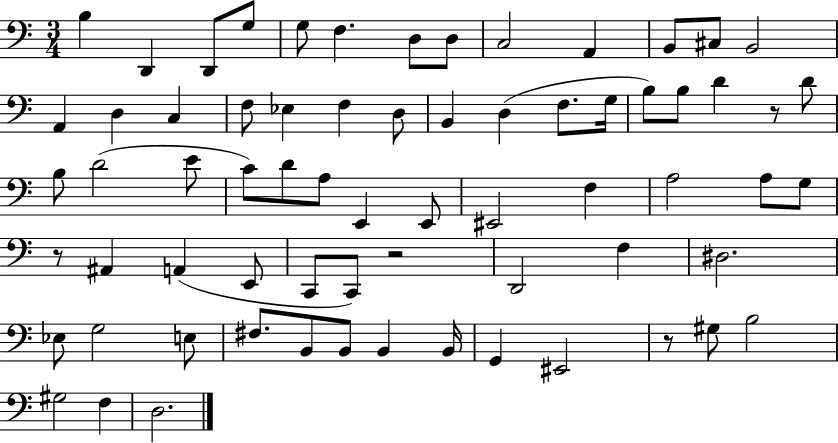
{
  \clef bass
  \numericTimeSignature
  \time 3/4
  \key c \major
  b4 d,4 d,8 g8 | g8 f4. d8 d8 | c2 a,4 | b,8 cis8 b,2 | \break a,4 d4 c4 | f8 ees4 f4 d8 | b,4 d4( f8. g16 | b8) b8 d'4 r8 d'8 | \break b8 d'2( e'8 | c'8) d'8 a8 e,4 e,8 | eis,2 f4 | a2 a8 g8 | \break r8 ais,4 a,4( e,8 | c,8 c,8) r2 | d,2 f4 | dis2. | \break ees8 g2 e8 | fis8. b,8 b,8 b,4 b,16 | g,4 eis,2 | r8 gis8 b2 | \break gis2 f4 | d2. | \bar "|."
}